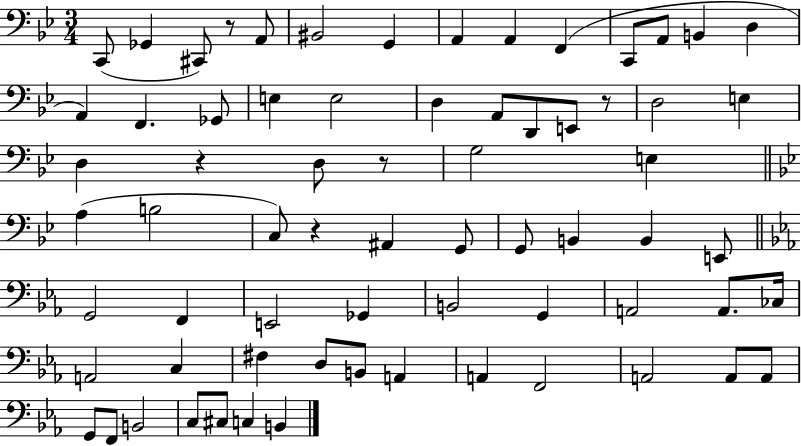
C2/e Gb2/q C#2/e R/e A2/e B#2/h G2/q A2/q A2/q F2/q C2/e A2/e B2/q D3/q A2/q F2/q. Gb2/e E3/q E3/h D3/q A2/e D2/e E2/e R/e D3/h E3/q D3/q R/q D3/e R/e G3/h E3/q A3/q B3/h C3/e R/q A#2/q G2/e G2/e B2/q B2/q E2/e G2/h F2/q E2/h Gb2/q B2/h G2/q A2/h A2/e. Cb3/s A2/h C3/q F#3/q D3/e B2/e A2/q A2/q F2/h A2/h A2/e A2/e G2/e F2/e B2/h C3/e C#3/e C3/q B2/q